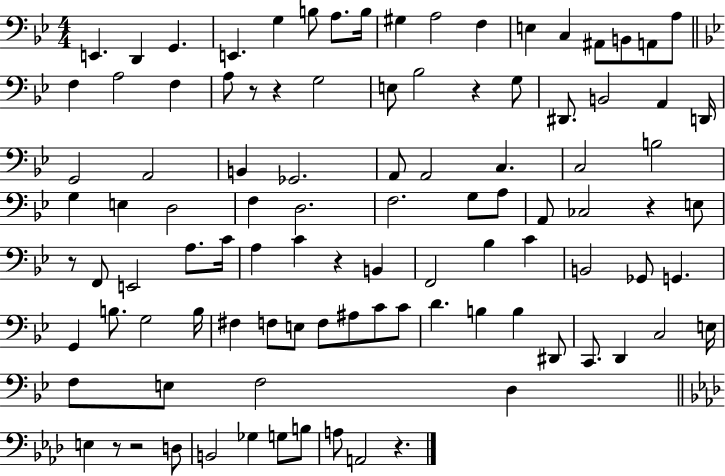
{
  \clef bass
  \numericTimeSignature
  \time 4/4
  \key bes \major
  e,4. d,4 g,4. | e,4. g4 b8 a8. b16 | gis4 a2 f4 | e4 c4 ais,8 b,8 a,8 a8 | \break \bar "||" \break \key bes \major f4 a2 f4 | a8 r8 r4 g2 | e8 bes2 r4 g8 | dis,8. b,2 a,4 d,16 | \break g,2 a,2 | b,4 ges,2. | a,8 a,2 c4. | c2 b2 | \break g4 e4 d2 | f4 d2. | f2. g8 a8 | a,8 ces2 r4 e8 | \break r8 f,8 e,2 a8. c'16 | a4 c'4 r4 b,4 | f,2 bes4 c'4 | b,2 ges,8 g,4. | \break g,4 b8. g2 b16 | fis4 f8 e8 f8 ais8 c'8 c'8 | d'4. b4 b4 dis,8 | c,8. d,4 c2 e16 | \break f8 e8 f2 d4 | \bar "||" \break \key f \minor e4 r8 r2 d8 | b,2 ges4 g8 b8 | a8 a,2 r4. | \bar "|."
}